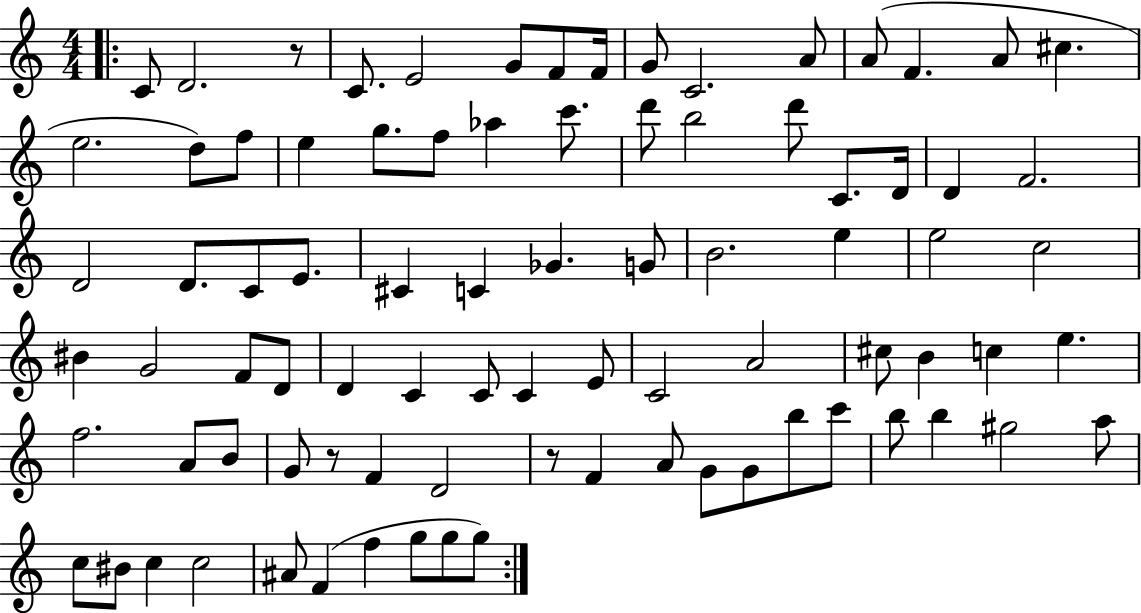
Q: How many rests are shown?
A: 3